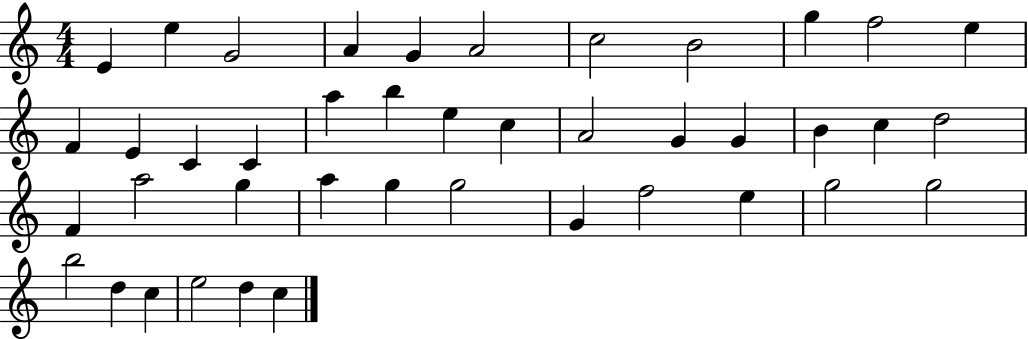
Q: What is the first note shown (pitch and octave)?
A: E4